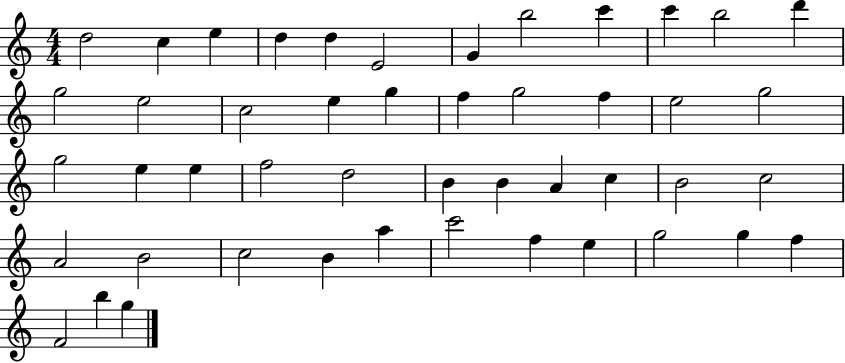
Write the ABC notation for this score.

X:1
T:
M:4/4
L:1/8
K:C
d4 c2 e2 | d2 d2 E4 | G2 b4 c'2 | c'2 b4 d'2 |
g4 e4 | c4 e2 g2 | f2 g4 f2 | e4 g4 |
g4 e2 e2 | f4 d4 | B2 B2 A2 c2 | B4 c4 |
A4 B4 | c4 B2 a2 | c'4 f2 e2 | g4 g2 f2 |
F4 b2 g2 |]